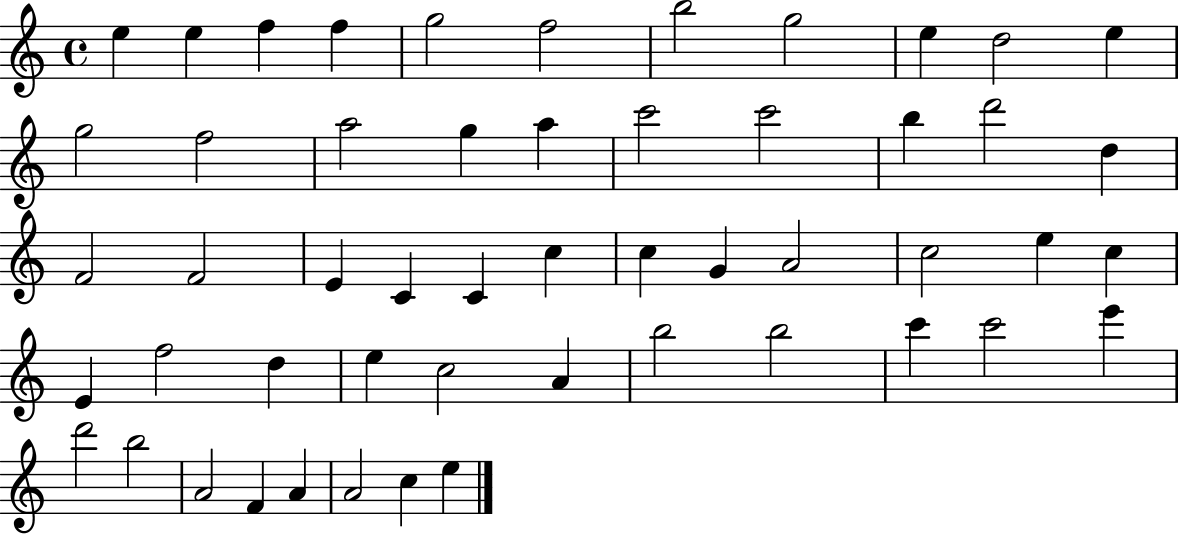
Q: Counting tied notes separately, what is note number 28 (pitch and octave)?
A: C5